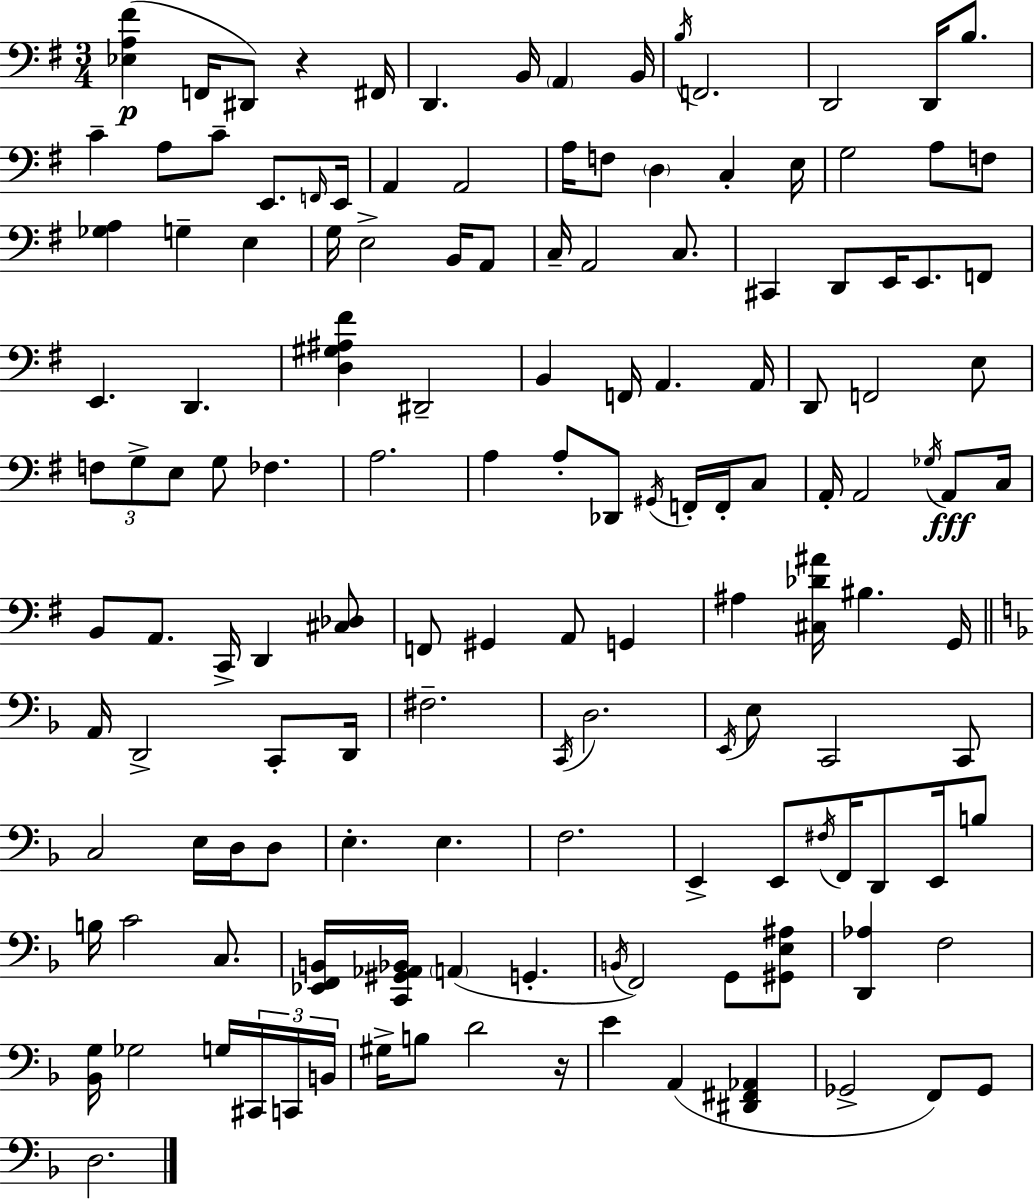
X:1
T:
M:3/4
L:1/8
K:G clef=bass
(!p![_E,A,F]2 =F,,/2 ^D,,) z2 ^F,,/2 | D,,3 B,,/2 A,,2 B,,/2 | {/B,/2} =F,,6 | D,,4 D,,/2 B,3/2 |
!tenuto!C2 A, !tenuto!C E,,3/2 {=F,,/2} E,,/2 | A,,2 A,,4 | A,/2 =F, D,2 .C,2 E,/2 | G,4 A, =F, |
[_G,A,]2 !tenuto!=G,2 E,2 | G,/2 !accent!E,4 B,,/2 A,, | !tenuto!C,/2 A,,4 C,3/2 | ^C,,2 D,, E,,/2 E,,3/2 =F,, |
E,,3 D,,3 | [D,^G,^A,F]2 !tenuto!^D,,4 | B,,2 =F,,/2 A,,3 A,,/2 | D,, =F,,4 E, |
(3=F, !accent!G, E, G, _F,3 | A,6 | A,2 .A, _D,, {/^G,,/2} .=F,,/2 .=F,,/2 C, | .A,,/2 A,,4 {/_G,/2} !fff!A,, C,/2 |
B,, A,,3/2 !accent!C,,/2 D,,2 [^C,_D,] | =F,, ^G,,2 A,, =G,,2 | ^A,2 [^C,_D^A]/2 ^B,3 G,,/2 ||
K:Dm clef=bass
A,,/2 !accent!D,,4 .C,, D,,/2 | !tenuto!^F,6 | {/C,,/2} D,6 | {/E,,/2} E, C,,4 C,, |
C,4 E,/2 D,/2 D, | .E,3 E,3 | F,6 | !accent!E,,2 E,, {/^F,/2} =F,,/2 D,, E,,/2 =B, |
=B,/2 C4 C,3/2 | [_E,,F,,=B,,]/2 [C,,^G,,_A,,_B,,]/2 (=A,,2 .=G,,3 | {/=B,,/2} F,,4) G,, [^G,,E,^A,] | [D,,_A,]2 F,4 |
[B,,G,]/2 _G,4 =G,/2 (3^C,,/2 =C,,/2 =B,,/2 | !accent!^G,/2 =B, D4 z/2 | E2 (A,,2 [^D,,^F,,_A,,]2 | !accent!_G,,4 F,,) _G,, |
D,6 |]